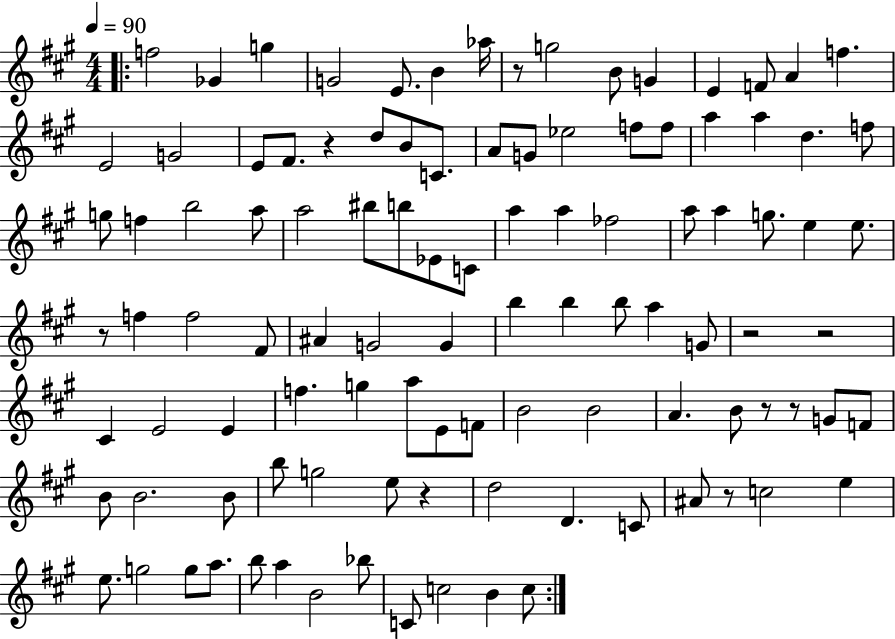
F5/h Gb4/q G5/q G4/h E4/e. B4/q Ab5/s R/e G5/h B4/e G4/q E4/q F4/e A4/q F5/q. E4/h G4/h E4/e F#4/e. R/q D5/e B4/e C4/e. A4/e G4/e Eb5/h F5/e F5/e A5/q A5/q D5/q. F5/e G5/e F5/q B5/h A5/e A5/h B#5/e B5/e Eb4/e C4/e A5/q A5/q Fb5/h A5/e A5/q G5/e. E5/q E5/e. R/e F5/q F5/h F#4/e A#4/q G4/h G4/q B5/q B5/q B5/e A5/q G4/e R/h R/h C#4/q E4/h E4/q F5/q. G5/q A5/e E4/e F4/e B4/h B4/h A4/q. B4/e R/e R/e G4/e F4/e B4/e B4/h. B4/e B5/e G5/h E5/e R/q D5/h D4/q. C4/e A#4/e R/e C5/h E5/q E5/e. G5/h G5/e A5/e. B5/e A5/q B4/h Bb5/e C4/e C5/h B4/q C5/e